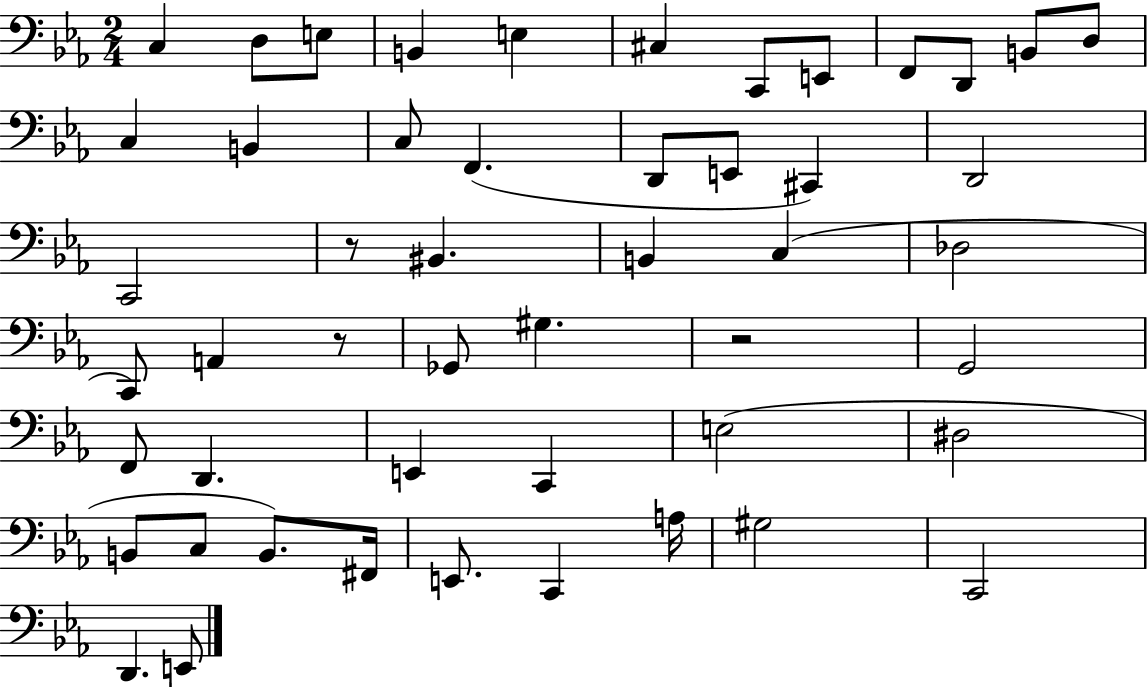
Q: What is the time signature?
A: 2/4